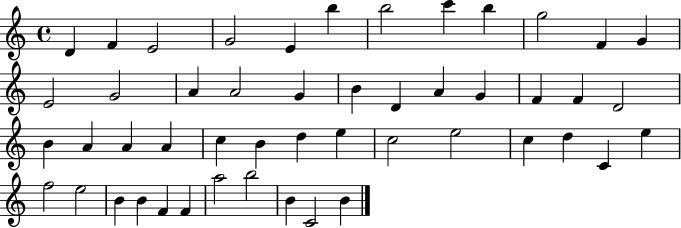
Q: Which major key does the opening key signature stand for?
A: C major